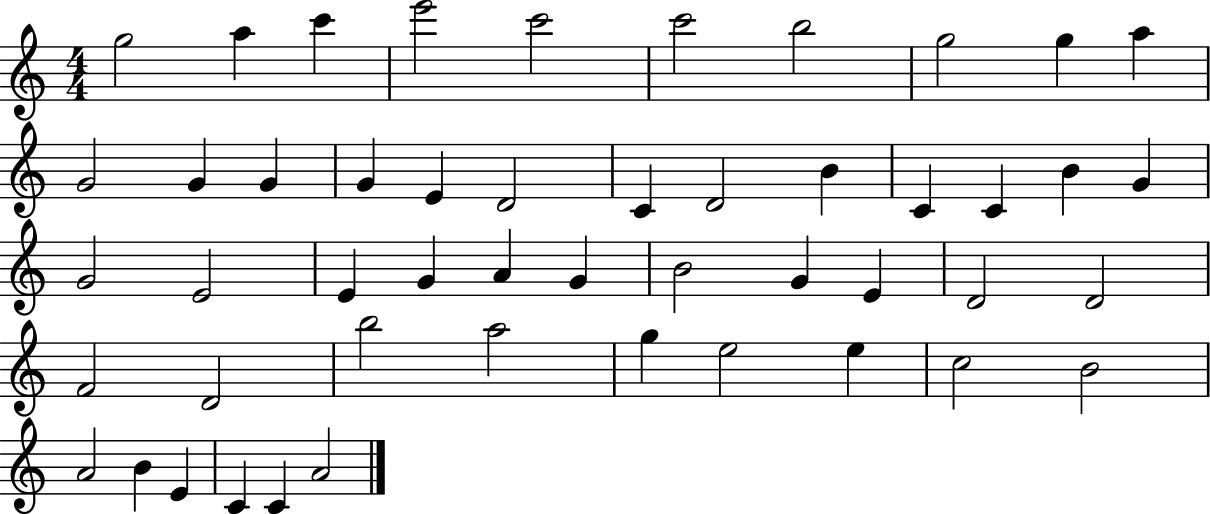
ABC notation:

X:1
T:
M:4/4
L:1/8
K:C
g4 a2 c'2 | e'4 c'4 | c'4 b4 | g4 g2 a2 |
G4 G2 G2 | G2 E2 D4 | C2 D4 B2 | C2 C2 B2 G2 |
G4 E4 | E2 G2 A2 G2 | B4 G2 E2 | D4 D4 |
F4 D4 | b4 a4 | g2 e4 e2 | c4 B4 |
A4 B2 E2 | C2 C2 A4 |]